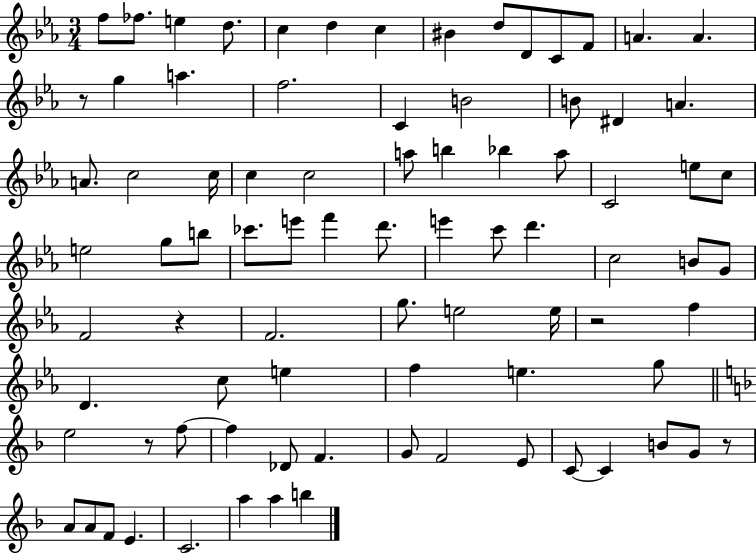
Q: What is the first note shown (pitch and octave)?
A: F5